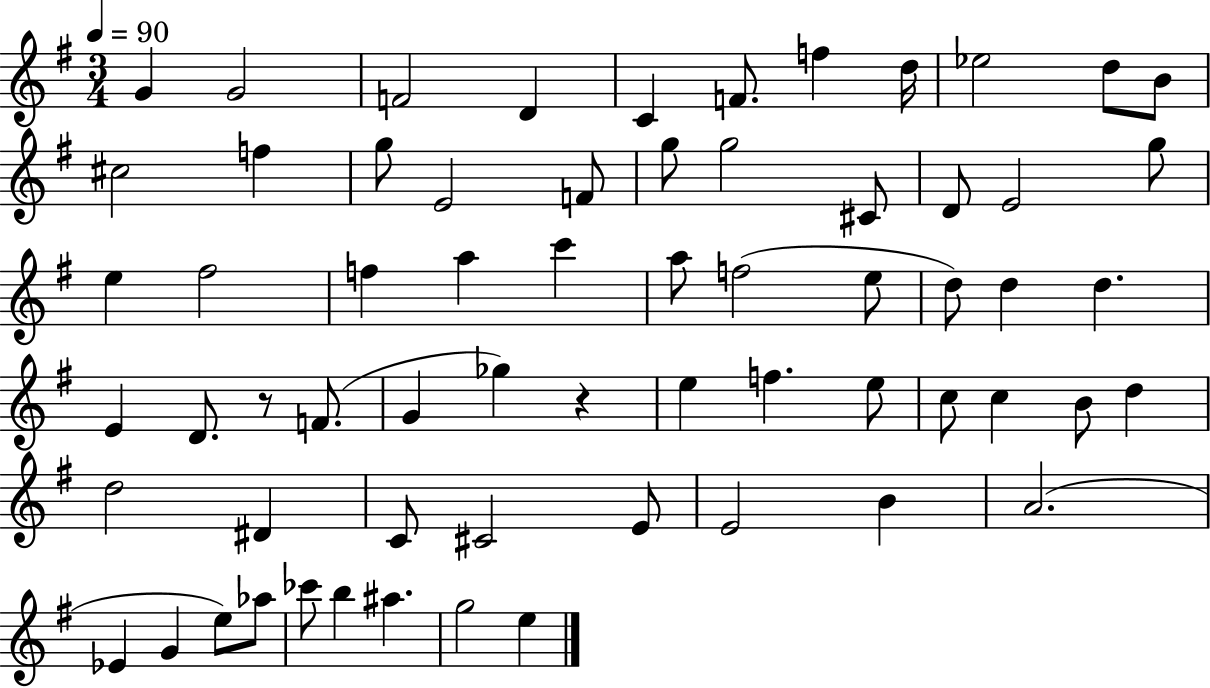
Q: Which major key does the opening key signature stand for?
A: G major